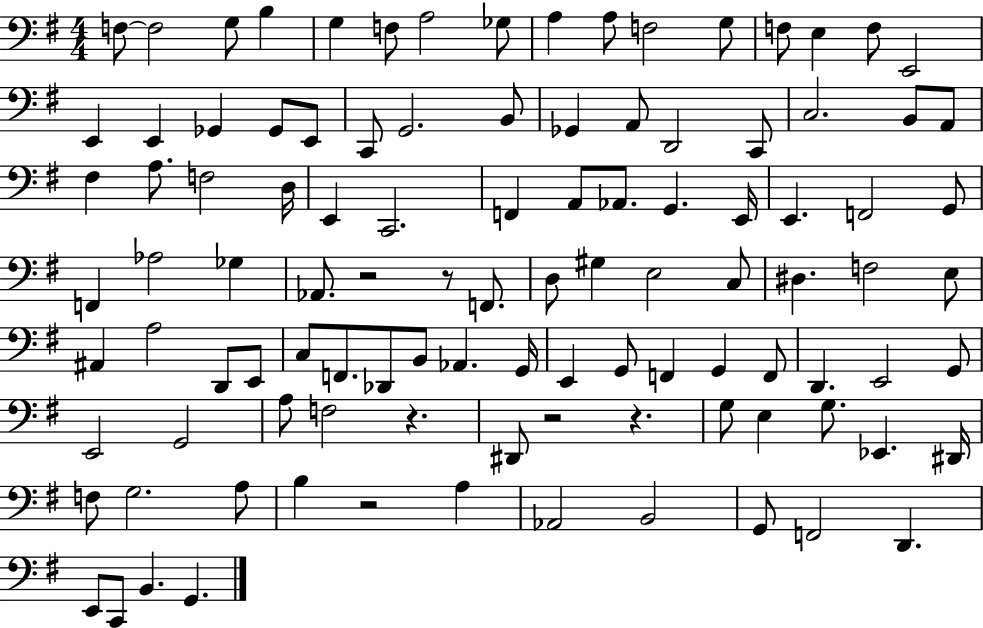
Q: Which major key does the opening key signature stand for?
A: G major